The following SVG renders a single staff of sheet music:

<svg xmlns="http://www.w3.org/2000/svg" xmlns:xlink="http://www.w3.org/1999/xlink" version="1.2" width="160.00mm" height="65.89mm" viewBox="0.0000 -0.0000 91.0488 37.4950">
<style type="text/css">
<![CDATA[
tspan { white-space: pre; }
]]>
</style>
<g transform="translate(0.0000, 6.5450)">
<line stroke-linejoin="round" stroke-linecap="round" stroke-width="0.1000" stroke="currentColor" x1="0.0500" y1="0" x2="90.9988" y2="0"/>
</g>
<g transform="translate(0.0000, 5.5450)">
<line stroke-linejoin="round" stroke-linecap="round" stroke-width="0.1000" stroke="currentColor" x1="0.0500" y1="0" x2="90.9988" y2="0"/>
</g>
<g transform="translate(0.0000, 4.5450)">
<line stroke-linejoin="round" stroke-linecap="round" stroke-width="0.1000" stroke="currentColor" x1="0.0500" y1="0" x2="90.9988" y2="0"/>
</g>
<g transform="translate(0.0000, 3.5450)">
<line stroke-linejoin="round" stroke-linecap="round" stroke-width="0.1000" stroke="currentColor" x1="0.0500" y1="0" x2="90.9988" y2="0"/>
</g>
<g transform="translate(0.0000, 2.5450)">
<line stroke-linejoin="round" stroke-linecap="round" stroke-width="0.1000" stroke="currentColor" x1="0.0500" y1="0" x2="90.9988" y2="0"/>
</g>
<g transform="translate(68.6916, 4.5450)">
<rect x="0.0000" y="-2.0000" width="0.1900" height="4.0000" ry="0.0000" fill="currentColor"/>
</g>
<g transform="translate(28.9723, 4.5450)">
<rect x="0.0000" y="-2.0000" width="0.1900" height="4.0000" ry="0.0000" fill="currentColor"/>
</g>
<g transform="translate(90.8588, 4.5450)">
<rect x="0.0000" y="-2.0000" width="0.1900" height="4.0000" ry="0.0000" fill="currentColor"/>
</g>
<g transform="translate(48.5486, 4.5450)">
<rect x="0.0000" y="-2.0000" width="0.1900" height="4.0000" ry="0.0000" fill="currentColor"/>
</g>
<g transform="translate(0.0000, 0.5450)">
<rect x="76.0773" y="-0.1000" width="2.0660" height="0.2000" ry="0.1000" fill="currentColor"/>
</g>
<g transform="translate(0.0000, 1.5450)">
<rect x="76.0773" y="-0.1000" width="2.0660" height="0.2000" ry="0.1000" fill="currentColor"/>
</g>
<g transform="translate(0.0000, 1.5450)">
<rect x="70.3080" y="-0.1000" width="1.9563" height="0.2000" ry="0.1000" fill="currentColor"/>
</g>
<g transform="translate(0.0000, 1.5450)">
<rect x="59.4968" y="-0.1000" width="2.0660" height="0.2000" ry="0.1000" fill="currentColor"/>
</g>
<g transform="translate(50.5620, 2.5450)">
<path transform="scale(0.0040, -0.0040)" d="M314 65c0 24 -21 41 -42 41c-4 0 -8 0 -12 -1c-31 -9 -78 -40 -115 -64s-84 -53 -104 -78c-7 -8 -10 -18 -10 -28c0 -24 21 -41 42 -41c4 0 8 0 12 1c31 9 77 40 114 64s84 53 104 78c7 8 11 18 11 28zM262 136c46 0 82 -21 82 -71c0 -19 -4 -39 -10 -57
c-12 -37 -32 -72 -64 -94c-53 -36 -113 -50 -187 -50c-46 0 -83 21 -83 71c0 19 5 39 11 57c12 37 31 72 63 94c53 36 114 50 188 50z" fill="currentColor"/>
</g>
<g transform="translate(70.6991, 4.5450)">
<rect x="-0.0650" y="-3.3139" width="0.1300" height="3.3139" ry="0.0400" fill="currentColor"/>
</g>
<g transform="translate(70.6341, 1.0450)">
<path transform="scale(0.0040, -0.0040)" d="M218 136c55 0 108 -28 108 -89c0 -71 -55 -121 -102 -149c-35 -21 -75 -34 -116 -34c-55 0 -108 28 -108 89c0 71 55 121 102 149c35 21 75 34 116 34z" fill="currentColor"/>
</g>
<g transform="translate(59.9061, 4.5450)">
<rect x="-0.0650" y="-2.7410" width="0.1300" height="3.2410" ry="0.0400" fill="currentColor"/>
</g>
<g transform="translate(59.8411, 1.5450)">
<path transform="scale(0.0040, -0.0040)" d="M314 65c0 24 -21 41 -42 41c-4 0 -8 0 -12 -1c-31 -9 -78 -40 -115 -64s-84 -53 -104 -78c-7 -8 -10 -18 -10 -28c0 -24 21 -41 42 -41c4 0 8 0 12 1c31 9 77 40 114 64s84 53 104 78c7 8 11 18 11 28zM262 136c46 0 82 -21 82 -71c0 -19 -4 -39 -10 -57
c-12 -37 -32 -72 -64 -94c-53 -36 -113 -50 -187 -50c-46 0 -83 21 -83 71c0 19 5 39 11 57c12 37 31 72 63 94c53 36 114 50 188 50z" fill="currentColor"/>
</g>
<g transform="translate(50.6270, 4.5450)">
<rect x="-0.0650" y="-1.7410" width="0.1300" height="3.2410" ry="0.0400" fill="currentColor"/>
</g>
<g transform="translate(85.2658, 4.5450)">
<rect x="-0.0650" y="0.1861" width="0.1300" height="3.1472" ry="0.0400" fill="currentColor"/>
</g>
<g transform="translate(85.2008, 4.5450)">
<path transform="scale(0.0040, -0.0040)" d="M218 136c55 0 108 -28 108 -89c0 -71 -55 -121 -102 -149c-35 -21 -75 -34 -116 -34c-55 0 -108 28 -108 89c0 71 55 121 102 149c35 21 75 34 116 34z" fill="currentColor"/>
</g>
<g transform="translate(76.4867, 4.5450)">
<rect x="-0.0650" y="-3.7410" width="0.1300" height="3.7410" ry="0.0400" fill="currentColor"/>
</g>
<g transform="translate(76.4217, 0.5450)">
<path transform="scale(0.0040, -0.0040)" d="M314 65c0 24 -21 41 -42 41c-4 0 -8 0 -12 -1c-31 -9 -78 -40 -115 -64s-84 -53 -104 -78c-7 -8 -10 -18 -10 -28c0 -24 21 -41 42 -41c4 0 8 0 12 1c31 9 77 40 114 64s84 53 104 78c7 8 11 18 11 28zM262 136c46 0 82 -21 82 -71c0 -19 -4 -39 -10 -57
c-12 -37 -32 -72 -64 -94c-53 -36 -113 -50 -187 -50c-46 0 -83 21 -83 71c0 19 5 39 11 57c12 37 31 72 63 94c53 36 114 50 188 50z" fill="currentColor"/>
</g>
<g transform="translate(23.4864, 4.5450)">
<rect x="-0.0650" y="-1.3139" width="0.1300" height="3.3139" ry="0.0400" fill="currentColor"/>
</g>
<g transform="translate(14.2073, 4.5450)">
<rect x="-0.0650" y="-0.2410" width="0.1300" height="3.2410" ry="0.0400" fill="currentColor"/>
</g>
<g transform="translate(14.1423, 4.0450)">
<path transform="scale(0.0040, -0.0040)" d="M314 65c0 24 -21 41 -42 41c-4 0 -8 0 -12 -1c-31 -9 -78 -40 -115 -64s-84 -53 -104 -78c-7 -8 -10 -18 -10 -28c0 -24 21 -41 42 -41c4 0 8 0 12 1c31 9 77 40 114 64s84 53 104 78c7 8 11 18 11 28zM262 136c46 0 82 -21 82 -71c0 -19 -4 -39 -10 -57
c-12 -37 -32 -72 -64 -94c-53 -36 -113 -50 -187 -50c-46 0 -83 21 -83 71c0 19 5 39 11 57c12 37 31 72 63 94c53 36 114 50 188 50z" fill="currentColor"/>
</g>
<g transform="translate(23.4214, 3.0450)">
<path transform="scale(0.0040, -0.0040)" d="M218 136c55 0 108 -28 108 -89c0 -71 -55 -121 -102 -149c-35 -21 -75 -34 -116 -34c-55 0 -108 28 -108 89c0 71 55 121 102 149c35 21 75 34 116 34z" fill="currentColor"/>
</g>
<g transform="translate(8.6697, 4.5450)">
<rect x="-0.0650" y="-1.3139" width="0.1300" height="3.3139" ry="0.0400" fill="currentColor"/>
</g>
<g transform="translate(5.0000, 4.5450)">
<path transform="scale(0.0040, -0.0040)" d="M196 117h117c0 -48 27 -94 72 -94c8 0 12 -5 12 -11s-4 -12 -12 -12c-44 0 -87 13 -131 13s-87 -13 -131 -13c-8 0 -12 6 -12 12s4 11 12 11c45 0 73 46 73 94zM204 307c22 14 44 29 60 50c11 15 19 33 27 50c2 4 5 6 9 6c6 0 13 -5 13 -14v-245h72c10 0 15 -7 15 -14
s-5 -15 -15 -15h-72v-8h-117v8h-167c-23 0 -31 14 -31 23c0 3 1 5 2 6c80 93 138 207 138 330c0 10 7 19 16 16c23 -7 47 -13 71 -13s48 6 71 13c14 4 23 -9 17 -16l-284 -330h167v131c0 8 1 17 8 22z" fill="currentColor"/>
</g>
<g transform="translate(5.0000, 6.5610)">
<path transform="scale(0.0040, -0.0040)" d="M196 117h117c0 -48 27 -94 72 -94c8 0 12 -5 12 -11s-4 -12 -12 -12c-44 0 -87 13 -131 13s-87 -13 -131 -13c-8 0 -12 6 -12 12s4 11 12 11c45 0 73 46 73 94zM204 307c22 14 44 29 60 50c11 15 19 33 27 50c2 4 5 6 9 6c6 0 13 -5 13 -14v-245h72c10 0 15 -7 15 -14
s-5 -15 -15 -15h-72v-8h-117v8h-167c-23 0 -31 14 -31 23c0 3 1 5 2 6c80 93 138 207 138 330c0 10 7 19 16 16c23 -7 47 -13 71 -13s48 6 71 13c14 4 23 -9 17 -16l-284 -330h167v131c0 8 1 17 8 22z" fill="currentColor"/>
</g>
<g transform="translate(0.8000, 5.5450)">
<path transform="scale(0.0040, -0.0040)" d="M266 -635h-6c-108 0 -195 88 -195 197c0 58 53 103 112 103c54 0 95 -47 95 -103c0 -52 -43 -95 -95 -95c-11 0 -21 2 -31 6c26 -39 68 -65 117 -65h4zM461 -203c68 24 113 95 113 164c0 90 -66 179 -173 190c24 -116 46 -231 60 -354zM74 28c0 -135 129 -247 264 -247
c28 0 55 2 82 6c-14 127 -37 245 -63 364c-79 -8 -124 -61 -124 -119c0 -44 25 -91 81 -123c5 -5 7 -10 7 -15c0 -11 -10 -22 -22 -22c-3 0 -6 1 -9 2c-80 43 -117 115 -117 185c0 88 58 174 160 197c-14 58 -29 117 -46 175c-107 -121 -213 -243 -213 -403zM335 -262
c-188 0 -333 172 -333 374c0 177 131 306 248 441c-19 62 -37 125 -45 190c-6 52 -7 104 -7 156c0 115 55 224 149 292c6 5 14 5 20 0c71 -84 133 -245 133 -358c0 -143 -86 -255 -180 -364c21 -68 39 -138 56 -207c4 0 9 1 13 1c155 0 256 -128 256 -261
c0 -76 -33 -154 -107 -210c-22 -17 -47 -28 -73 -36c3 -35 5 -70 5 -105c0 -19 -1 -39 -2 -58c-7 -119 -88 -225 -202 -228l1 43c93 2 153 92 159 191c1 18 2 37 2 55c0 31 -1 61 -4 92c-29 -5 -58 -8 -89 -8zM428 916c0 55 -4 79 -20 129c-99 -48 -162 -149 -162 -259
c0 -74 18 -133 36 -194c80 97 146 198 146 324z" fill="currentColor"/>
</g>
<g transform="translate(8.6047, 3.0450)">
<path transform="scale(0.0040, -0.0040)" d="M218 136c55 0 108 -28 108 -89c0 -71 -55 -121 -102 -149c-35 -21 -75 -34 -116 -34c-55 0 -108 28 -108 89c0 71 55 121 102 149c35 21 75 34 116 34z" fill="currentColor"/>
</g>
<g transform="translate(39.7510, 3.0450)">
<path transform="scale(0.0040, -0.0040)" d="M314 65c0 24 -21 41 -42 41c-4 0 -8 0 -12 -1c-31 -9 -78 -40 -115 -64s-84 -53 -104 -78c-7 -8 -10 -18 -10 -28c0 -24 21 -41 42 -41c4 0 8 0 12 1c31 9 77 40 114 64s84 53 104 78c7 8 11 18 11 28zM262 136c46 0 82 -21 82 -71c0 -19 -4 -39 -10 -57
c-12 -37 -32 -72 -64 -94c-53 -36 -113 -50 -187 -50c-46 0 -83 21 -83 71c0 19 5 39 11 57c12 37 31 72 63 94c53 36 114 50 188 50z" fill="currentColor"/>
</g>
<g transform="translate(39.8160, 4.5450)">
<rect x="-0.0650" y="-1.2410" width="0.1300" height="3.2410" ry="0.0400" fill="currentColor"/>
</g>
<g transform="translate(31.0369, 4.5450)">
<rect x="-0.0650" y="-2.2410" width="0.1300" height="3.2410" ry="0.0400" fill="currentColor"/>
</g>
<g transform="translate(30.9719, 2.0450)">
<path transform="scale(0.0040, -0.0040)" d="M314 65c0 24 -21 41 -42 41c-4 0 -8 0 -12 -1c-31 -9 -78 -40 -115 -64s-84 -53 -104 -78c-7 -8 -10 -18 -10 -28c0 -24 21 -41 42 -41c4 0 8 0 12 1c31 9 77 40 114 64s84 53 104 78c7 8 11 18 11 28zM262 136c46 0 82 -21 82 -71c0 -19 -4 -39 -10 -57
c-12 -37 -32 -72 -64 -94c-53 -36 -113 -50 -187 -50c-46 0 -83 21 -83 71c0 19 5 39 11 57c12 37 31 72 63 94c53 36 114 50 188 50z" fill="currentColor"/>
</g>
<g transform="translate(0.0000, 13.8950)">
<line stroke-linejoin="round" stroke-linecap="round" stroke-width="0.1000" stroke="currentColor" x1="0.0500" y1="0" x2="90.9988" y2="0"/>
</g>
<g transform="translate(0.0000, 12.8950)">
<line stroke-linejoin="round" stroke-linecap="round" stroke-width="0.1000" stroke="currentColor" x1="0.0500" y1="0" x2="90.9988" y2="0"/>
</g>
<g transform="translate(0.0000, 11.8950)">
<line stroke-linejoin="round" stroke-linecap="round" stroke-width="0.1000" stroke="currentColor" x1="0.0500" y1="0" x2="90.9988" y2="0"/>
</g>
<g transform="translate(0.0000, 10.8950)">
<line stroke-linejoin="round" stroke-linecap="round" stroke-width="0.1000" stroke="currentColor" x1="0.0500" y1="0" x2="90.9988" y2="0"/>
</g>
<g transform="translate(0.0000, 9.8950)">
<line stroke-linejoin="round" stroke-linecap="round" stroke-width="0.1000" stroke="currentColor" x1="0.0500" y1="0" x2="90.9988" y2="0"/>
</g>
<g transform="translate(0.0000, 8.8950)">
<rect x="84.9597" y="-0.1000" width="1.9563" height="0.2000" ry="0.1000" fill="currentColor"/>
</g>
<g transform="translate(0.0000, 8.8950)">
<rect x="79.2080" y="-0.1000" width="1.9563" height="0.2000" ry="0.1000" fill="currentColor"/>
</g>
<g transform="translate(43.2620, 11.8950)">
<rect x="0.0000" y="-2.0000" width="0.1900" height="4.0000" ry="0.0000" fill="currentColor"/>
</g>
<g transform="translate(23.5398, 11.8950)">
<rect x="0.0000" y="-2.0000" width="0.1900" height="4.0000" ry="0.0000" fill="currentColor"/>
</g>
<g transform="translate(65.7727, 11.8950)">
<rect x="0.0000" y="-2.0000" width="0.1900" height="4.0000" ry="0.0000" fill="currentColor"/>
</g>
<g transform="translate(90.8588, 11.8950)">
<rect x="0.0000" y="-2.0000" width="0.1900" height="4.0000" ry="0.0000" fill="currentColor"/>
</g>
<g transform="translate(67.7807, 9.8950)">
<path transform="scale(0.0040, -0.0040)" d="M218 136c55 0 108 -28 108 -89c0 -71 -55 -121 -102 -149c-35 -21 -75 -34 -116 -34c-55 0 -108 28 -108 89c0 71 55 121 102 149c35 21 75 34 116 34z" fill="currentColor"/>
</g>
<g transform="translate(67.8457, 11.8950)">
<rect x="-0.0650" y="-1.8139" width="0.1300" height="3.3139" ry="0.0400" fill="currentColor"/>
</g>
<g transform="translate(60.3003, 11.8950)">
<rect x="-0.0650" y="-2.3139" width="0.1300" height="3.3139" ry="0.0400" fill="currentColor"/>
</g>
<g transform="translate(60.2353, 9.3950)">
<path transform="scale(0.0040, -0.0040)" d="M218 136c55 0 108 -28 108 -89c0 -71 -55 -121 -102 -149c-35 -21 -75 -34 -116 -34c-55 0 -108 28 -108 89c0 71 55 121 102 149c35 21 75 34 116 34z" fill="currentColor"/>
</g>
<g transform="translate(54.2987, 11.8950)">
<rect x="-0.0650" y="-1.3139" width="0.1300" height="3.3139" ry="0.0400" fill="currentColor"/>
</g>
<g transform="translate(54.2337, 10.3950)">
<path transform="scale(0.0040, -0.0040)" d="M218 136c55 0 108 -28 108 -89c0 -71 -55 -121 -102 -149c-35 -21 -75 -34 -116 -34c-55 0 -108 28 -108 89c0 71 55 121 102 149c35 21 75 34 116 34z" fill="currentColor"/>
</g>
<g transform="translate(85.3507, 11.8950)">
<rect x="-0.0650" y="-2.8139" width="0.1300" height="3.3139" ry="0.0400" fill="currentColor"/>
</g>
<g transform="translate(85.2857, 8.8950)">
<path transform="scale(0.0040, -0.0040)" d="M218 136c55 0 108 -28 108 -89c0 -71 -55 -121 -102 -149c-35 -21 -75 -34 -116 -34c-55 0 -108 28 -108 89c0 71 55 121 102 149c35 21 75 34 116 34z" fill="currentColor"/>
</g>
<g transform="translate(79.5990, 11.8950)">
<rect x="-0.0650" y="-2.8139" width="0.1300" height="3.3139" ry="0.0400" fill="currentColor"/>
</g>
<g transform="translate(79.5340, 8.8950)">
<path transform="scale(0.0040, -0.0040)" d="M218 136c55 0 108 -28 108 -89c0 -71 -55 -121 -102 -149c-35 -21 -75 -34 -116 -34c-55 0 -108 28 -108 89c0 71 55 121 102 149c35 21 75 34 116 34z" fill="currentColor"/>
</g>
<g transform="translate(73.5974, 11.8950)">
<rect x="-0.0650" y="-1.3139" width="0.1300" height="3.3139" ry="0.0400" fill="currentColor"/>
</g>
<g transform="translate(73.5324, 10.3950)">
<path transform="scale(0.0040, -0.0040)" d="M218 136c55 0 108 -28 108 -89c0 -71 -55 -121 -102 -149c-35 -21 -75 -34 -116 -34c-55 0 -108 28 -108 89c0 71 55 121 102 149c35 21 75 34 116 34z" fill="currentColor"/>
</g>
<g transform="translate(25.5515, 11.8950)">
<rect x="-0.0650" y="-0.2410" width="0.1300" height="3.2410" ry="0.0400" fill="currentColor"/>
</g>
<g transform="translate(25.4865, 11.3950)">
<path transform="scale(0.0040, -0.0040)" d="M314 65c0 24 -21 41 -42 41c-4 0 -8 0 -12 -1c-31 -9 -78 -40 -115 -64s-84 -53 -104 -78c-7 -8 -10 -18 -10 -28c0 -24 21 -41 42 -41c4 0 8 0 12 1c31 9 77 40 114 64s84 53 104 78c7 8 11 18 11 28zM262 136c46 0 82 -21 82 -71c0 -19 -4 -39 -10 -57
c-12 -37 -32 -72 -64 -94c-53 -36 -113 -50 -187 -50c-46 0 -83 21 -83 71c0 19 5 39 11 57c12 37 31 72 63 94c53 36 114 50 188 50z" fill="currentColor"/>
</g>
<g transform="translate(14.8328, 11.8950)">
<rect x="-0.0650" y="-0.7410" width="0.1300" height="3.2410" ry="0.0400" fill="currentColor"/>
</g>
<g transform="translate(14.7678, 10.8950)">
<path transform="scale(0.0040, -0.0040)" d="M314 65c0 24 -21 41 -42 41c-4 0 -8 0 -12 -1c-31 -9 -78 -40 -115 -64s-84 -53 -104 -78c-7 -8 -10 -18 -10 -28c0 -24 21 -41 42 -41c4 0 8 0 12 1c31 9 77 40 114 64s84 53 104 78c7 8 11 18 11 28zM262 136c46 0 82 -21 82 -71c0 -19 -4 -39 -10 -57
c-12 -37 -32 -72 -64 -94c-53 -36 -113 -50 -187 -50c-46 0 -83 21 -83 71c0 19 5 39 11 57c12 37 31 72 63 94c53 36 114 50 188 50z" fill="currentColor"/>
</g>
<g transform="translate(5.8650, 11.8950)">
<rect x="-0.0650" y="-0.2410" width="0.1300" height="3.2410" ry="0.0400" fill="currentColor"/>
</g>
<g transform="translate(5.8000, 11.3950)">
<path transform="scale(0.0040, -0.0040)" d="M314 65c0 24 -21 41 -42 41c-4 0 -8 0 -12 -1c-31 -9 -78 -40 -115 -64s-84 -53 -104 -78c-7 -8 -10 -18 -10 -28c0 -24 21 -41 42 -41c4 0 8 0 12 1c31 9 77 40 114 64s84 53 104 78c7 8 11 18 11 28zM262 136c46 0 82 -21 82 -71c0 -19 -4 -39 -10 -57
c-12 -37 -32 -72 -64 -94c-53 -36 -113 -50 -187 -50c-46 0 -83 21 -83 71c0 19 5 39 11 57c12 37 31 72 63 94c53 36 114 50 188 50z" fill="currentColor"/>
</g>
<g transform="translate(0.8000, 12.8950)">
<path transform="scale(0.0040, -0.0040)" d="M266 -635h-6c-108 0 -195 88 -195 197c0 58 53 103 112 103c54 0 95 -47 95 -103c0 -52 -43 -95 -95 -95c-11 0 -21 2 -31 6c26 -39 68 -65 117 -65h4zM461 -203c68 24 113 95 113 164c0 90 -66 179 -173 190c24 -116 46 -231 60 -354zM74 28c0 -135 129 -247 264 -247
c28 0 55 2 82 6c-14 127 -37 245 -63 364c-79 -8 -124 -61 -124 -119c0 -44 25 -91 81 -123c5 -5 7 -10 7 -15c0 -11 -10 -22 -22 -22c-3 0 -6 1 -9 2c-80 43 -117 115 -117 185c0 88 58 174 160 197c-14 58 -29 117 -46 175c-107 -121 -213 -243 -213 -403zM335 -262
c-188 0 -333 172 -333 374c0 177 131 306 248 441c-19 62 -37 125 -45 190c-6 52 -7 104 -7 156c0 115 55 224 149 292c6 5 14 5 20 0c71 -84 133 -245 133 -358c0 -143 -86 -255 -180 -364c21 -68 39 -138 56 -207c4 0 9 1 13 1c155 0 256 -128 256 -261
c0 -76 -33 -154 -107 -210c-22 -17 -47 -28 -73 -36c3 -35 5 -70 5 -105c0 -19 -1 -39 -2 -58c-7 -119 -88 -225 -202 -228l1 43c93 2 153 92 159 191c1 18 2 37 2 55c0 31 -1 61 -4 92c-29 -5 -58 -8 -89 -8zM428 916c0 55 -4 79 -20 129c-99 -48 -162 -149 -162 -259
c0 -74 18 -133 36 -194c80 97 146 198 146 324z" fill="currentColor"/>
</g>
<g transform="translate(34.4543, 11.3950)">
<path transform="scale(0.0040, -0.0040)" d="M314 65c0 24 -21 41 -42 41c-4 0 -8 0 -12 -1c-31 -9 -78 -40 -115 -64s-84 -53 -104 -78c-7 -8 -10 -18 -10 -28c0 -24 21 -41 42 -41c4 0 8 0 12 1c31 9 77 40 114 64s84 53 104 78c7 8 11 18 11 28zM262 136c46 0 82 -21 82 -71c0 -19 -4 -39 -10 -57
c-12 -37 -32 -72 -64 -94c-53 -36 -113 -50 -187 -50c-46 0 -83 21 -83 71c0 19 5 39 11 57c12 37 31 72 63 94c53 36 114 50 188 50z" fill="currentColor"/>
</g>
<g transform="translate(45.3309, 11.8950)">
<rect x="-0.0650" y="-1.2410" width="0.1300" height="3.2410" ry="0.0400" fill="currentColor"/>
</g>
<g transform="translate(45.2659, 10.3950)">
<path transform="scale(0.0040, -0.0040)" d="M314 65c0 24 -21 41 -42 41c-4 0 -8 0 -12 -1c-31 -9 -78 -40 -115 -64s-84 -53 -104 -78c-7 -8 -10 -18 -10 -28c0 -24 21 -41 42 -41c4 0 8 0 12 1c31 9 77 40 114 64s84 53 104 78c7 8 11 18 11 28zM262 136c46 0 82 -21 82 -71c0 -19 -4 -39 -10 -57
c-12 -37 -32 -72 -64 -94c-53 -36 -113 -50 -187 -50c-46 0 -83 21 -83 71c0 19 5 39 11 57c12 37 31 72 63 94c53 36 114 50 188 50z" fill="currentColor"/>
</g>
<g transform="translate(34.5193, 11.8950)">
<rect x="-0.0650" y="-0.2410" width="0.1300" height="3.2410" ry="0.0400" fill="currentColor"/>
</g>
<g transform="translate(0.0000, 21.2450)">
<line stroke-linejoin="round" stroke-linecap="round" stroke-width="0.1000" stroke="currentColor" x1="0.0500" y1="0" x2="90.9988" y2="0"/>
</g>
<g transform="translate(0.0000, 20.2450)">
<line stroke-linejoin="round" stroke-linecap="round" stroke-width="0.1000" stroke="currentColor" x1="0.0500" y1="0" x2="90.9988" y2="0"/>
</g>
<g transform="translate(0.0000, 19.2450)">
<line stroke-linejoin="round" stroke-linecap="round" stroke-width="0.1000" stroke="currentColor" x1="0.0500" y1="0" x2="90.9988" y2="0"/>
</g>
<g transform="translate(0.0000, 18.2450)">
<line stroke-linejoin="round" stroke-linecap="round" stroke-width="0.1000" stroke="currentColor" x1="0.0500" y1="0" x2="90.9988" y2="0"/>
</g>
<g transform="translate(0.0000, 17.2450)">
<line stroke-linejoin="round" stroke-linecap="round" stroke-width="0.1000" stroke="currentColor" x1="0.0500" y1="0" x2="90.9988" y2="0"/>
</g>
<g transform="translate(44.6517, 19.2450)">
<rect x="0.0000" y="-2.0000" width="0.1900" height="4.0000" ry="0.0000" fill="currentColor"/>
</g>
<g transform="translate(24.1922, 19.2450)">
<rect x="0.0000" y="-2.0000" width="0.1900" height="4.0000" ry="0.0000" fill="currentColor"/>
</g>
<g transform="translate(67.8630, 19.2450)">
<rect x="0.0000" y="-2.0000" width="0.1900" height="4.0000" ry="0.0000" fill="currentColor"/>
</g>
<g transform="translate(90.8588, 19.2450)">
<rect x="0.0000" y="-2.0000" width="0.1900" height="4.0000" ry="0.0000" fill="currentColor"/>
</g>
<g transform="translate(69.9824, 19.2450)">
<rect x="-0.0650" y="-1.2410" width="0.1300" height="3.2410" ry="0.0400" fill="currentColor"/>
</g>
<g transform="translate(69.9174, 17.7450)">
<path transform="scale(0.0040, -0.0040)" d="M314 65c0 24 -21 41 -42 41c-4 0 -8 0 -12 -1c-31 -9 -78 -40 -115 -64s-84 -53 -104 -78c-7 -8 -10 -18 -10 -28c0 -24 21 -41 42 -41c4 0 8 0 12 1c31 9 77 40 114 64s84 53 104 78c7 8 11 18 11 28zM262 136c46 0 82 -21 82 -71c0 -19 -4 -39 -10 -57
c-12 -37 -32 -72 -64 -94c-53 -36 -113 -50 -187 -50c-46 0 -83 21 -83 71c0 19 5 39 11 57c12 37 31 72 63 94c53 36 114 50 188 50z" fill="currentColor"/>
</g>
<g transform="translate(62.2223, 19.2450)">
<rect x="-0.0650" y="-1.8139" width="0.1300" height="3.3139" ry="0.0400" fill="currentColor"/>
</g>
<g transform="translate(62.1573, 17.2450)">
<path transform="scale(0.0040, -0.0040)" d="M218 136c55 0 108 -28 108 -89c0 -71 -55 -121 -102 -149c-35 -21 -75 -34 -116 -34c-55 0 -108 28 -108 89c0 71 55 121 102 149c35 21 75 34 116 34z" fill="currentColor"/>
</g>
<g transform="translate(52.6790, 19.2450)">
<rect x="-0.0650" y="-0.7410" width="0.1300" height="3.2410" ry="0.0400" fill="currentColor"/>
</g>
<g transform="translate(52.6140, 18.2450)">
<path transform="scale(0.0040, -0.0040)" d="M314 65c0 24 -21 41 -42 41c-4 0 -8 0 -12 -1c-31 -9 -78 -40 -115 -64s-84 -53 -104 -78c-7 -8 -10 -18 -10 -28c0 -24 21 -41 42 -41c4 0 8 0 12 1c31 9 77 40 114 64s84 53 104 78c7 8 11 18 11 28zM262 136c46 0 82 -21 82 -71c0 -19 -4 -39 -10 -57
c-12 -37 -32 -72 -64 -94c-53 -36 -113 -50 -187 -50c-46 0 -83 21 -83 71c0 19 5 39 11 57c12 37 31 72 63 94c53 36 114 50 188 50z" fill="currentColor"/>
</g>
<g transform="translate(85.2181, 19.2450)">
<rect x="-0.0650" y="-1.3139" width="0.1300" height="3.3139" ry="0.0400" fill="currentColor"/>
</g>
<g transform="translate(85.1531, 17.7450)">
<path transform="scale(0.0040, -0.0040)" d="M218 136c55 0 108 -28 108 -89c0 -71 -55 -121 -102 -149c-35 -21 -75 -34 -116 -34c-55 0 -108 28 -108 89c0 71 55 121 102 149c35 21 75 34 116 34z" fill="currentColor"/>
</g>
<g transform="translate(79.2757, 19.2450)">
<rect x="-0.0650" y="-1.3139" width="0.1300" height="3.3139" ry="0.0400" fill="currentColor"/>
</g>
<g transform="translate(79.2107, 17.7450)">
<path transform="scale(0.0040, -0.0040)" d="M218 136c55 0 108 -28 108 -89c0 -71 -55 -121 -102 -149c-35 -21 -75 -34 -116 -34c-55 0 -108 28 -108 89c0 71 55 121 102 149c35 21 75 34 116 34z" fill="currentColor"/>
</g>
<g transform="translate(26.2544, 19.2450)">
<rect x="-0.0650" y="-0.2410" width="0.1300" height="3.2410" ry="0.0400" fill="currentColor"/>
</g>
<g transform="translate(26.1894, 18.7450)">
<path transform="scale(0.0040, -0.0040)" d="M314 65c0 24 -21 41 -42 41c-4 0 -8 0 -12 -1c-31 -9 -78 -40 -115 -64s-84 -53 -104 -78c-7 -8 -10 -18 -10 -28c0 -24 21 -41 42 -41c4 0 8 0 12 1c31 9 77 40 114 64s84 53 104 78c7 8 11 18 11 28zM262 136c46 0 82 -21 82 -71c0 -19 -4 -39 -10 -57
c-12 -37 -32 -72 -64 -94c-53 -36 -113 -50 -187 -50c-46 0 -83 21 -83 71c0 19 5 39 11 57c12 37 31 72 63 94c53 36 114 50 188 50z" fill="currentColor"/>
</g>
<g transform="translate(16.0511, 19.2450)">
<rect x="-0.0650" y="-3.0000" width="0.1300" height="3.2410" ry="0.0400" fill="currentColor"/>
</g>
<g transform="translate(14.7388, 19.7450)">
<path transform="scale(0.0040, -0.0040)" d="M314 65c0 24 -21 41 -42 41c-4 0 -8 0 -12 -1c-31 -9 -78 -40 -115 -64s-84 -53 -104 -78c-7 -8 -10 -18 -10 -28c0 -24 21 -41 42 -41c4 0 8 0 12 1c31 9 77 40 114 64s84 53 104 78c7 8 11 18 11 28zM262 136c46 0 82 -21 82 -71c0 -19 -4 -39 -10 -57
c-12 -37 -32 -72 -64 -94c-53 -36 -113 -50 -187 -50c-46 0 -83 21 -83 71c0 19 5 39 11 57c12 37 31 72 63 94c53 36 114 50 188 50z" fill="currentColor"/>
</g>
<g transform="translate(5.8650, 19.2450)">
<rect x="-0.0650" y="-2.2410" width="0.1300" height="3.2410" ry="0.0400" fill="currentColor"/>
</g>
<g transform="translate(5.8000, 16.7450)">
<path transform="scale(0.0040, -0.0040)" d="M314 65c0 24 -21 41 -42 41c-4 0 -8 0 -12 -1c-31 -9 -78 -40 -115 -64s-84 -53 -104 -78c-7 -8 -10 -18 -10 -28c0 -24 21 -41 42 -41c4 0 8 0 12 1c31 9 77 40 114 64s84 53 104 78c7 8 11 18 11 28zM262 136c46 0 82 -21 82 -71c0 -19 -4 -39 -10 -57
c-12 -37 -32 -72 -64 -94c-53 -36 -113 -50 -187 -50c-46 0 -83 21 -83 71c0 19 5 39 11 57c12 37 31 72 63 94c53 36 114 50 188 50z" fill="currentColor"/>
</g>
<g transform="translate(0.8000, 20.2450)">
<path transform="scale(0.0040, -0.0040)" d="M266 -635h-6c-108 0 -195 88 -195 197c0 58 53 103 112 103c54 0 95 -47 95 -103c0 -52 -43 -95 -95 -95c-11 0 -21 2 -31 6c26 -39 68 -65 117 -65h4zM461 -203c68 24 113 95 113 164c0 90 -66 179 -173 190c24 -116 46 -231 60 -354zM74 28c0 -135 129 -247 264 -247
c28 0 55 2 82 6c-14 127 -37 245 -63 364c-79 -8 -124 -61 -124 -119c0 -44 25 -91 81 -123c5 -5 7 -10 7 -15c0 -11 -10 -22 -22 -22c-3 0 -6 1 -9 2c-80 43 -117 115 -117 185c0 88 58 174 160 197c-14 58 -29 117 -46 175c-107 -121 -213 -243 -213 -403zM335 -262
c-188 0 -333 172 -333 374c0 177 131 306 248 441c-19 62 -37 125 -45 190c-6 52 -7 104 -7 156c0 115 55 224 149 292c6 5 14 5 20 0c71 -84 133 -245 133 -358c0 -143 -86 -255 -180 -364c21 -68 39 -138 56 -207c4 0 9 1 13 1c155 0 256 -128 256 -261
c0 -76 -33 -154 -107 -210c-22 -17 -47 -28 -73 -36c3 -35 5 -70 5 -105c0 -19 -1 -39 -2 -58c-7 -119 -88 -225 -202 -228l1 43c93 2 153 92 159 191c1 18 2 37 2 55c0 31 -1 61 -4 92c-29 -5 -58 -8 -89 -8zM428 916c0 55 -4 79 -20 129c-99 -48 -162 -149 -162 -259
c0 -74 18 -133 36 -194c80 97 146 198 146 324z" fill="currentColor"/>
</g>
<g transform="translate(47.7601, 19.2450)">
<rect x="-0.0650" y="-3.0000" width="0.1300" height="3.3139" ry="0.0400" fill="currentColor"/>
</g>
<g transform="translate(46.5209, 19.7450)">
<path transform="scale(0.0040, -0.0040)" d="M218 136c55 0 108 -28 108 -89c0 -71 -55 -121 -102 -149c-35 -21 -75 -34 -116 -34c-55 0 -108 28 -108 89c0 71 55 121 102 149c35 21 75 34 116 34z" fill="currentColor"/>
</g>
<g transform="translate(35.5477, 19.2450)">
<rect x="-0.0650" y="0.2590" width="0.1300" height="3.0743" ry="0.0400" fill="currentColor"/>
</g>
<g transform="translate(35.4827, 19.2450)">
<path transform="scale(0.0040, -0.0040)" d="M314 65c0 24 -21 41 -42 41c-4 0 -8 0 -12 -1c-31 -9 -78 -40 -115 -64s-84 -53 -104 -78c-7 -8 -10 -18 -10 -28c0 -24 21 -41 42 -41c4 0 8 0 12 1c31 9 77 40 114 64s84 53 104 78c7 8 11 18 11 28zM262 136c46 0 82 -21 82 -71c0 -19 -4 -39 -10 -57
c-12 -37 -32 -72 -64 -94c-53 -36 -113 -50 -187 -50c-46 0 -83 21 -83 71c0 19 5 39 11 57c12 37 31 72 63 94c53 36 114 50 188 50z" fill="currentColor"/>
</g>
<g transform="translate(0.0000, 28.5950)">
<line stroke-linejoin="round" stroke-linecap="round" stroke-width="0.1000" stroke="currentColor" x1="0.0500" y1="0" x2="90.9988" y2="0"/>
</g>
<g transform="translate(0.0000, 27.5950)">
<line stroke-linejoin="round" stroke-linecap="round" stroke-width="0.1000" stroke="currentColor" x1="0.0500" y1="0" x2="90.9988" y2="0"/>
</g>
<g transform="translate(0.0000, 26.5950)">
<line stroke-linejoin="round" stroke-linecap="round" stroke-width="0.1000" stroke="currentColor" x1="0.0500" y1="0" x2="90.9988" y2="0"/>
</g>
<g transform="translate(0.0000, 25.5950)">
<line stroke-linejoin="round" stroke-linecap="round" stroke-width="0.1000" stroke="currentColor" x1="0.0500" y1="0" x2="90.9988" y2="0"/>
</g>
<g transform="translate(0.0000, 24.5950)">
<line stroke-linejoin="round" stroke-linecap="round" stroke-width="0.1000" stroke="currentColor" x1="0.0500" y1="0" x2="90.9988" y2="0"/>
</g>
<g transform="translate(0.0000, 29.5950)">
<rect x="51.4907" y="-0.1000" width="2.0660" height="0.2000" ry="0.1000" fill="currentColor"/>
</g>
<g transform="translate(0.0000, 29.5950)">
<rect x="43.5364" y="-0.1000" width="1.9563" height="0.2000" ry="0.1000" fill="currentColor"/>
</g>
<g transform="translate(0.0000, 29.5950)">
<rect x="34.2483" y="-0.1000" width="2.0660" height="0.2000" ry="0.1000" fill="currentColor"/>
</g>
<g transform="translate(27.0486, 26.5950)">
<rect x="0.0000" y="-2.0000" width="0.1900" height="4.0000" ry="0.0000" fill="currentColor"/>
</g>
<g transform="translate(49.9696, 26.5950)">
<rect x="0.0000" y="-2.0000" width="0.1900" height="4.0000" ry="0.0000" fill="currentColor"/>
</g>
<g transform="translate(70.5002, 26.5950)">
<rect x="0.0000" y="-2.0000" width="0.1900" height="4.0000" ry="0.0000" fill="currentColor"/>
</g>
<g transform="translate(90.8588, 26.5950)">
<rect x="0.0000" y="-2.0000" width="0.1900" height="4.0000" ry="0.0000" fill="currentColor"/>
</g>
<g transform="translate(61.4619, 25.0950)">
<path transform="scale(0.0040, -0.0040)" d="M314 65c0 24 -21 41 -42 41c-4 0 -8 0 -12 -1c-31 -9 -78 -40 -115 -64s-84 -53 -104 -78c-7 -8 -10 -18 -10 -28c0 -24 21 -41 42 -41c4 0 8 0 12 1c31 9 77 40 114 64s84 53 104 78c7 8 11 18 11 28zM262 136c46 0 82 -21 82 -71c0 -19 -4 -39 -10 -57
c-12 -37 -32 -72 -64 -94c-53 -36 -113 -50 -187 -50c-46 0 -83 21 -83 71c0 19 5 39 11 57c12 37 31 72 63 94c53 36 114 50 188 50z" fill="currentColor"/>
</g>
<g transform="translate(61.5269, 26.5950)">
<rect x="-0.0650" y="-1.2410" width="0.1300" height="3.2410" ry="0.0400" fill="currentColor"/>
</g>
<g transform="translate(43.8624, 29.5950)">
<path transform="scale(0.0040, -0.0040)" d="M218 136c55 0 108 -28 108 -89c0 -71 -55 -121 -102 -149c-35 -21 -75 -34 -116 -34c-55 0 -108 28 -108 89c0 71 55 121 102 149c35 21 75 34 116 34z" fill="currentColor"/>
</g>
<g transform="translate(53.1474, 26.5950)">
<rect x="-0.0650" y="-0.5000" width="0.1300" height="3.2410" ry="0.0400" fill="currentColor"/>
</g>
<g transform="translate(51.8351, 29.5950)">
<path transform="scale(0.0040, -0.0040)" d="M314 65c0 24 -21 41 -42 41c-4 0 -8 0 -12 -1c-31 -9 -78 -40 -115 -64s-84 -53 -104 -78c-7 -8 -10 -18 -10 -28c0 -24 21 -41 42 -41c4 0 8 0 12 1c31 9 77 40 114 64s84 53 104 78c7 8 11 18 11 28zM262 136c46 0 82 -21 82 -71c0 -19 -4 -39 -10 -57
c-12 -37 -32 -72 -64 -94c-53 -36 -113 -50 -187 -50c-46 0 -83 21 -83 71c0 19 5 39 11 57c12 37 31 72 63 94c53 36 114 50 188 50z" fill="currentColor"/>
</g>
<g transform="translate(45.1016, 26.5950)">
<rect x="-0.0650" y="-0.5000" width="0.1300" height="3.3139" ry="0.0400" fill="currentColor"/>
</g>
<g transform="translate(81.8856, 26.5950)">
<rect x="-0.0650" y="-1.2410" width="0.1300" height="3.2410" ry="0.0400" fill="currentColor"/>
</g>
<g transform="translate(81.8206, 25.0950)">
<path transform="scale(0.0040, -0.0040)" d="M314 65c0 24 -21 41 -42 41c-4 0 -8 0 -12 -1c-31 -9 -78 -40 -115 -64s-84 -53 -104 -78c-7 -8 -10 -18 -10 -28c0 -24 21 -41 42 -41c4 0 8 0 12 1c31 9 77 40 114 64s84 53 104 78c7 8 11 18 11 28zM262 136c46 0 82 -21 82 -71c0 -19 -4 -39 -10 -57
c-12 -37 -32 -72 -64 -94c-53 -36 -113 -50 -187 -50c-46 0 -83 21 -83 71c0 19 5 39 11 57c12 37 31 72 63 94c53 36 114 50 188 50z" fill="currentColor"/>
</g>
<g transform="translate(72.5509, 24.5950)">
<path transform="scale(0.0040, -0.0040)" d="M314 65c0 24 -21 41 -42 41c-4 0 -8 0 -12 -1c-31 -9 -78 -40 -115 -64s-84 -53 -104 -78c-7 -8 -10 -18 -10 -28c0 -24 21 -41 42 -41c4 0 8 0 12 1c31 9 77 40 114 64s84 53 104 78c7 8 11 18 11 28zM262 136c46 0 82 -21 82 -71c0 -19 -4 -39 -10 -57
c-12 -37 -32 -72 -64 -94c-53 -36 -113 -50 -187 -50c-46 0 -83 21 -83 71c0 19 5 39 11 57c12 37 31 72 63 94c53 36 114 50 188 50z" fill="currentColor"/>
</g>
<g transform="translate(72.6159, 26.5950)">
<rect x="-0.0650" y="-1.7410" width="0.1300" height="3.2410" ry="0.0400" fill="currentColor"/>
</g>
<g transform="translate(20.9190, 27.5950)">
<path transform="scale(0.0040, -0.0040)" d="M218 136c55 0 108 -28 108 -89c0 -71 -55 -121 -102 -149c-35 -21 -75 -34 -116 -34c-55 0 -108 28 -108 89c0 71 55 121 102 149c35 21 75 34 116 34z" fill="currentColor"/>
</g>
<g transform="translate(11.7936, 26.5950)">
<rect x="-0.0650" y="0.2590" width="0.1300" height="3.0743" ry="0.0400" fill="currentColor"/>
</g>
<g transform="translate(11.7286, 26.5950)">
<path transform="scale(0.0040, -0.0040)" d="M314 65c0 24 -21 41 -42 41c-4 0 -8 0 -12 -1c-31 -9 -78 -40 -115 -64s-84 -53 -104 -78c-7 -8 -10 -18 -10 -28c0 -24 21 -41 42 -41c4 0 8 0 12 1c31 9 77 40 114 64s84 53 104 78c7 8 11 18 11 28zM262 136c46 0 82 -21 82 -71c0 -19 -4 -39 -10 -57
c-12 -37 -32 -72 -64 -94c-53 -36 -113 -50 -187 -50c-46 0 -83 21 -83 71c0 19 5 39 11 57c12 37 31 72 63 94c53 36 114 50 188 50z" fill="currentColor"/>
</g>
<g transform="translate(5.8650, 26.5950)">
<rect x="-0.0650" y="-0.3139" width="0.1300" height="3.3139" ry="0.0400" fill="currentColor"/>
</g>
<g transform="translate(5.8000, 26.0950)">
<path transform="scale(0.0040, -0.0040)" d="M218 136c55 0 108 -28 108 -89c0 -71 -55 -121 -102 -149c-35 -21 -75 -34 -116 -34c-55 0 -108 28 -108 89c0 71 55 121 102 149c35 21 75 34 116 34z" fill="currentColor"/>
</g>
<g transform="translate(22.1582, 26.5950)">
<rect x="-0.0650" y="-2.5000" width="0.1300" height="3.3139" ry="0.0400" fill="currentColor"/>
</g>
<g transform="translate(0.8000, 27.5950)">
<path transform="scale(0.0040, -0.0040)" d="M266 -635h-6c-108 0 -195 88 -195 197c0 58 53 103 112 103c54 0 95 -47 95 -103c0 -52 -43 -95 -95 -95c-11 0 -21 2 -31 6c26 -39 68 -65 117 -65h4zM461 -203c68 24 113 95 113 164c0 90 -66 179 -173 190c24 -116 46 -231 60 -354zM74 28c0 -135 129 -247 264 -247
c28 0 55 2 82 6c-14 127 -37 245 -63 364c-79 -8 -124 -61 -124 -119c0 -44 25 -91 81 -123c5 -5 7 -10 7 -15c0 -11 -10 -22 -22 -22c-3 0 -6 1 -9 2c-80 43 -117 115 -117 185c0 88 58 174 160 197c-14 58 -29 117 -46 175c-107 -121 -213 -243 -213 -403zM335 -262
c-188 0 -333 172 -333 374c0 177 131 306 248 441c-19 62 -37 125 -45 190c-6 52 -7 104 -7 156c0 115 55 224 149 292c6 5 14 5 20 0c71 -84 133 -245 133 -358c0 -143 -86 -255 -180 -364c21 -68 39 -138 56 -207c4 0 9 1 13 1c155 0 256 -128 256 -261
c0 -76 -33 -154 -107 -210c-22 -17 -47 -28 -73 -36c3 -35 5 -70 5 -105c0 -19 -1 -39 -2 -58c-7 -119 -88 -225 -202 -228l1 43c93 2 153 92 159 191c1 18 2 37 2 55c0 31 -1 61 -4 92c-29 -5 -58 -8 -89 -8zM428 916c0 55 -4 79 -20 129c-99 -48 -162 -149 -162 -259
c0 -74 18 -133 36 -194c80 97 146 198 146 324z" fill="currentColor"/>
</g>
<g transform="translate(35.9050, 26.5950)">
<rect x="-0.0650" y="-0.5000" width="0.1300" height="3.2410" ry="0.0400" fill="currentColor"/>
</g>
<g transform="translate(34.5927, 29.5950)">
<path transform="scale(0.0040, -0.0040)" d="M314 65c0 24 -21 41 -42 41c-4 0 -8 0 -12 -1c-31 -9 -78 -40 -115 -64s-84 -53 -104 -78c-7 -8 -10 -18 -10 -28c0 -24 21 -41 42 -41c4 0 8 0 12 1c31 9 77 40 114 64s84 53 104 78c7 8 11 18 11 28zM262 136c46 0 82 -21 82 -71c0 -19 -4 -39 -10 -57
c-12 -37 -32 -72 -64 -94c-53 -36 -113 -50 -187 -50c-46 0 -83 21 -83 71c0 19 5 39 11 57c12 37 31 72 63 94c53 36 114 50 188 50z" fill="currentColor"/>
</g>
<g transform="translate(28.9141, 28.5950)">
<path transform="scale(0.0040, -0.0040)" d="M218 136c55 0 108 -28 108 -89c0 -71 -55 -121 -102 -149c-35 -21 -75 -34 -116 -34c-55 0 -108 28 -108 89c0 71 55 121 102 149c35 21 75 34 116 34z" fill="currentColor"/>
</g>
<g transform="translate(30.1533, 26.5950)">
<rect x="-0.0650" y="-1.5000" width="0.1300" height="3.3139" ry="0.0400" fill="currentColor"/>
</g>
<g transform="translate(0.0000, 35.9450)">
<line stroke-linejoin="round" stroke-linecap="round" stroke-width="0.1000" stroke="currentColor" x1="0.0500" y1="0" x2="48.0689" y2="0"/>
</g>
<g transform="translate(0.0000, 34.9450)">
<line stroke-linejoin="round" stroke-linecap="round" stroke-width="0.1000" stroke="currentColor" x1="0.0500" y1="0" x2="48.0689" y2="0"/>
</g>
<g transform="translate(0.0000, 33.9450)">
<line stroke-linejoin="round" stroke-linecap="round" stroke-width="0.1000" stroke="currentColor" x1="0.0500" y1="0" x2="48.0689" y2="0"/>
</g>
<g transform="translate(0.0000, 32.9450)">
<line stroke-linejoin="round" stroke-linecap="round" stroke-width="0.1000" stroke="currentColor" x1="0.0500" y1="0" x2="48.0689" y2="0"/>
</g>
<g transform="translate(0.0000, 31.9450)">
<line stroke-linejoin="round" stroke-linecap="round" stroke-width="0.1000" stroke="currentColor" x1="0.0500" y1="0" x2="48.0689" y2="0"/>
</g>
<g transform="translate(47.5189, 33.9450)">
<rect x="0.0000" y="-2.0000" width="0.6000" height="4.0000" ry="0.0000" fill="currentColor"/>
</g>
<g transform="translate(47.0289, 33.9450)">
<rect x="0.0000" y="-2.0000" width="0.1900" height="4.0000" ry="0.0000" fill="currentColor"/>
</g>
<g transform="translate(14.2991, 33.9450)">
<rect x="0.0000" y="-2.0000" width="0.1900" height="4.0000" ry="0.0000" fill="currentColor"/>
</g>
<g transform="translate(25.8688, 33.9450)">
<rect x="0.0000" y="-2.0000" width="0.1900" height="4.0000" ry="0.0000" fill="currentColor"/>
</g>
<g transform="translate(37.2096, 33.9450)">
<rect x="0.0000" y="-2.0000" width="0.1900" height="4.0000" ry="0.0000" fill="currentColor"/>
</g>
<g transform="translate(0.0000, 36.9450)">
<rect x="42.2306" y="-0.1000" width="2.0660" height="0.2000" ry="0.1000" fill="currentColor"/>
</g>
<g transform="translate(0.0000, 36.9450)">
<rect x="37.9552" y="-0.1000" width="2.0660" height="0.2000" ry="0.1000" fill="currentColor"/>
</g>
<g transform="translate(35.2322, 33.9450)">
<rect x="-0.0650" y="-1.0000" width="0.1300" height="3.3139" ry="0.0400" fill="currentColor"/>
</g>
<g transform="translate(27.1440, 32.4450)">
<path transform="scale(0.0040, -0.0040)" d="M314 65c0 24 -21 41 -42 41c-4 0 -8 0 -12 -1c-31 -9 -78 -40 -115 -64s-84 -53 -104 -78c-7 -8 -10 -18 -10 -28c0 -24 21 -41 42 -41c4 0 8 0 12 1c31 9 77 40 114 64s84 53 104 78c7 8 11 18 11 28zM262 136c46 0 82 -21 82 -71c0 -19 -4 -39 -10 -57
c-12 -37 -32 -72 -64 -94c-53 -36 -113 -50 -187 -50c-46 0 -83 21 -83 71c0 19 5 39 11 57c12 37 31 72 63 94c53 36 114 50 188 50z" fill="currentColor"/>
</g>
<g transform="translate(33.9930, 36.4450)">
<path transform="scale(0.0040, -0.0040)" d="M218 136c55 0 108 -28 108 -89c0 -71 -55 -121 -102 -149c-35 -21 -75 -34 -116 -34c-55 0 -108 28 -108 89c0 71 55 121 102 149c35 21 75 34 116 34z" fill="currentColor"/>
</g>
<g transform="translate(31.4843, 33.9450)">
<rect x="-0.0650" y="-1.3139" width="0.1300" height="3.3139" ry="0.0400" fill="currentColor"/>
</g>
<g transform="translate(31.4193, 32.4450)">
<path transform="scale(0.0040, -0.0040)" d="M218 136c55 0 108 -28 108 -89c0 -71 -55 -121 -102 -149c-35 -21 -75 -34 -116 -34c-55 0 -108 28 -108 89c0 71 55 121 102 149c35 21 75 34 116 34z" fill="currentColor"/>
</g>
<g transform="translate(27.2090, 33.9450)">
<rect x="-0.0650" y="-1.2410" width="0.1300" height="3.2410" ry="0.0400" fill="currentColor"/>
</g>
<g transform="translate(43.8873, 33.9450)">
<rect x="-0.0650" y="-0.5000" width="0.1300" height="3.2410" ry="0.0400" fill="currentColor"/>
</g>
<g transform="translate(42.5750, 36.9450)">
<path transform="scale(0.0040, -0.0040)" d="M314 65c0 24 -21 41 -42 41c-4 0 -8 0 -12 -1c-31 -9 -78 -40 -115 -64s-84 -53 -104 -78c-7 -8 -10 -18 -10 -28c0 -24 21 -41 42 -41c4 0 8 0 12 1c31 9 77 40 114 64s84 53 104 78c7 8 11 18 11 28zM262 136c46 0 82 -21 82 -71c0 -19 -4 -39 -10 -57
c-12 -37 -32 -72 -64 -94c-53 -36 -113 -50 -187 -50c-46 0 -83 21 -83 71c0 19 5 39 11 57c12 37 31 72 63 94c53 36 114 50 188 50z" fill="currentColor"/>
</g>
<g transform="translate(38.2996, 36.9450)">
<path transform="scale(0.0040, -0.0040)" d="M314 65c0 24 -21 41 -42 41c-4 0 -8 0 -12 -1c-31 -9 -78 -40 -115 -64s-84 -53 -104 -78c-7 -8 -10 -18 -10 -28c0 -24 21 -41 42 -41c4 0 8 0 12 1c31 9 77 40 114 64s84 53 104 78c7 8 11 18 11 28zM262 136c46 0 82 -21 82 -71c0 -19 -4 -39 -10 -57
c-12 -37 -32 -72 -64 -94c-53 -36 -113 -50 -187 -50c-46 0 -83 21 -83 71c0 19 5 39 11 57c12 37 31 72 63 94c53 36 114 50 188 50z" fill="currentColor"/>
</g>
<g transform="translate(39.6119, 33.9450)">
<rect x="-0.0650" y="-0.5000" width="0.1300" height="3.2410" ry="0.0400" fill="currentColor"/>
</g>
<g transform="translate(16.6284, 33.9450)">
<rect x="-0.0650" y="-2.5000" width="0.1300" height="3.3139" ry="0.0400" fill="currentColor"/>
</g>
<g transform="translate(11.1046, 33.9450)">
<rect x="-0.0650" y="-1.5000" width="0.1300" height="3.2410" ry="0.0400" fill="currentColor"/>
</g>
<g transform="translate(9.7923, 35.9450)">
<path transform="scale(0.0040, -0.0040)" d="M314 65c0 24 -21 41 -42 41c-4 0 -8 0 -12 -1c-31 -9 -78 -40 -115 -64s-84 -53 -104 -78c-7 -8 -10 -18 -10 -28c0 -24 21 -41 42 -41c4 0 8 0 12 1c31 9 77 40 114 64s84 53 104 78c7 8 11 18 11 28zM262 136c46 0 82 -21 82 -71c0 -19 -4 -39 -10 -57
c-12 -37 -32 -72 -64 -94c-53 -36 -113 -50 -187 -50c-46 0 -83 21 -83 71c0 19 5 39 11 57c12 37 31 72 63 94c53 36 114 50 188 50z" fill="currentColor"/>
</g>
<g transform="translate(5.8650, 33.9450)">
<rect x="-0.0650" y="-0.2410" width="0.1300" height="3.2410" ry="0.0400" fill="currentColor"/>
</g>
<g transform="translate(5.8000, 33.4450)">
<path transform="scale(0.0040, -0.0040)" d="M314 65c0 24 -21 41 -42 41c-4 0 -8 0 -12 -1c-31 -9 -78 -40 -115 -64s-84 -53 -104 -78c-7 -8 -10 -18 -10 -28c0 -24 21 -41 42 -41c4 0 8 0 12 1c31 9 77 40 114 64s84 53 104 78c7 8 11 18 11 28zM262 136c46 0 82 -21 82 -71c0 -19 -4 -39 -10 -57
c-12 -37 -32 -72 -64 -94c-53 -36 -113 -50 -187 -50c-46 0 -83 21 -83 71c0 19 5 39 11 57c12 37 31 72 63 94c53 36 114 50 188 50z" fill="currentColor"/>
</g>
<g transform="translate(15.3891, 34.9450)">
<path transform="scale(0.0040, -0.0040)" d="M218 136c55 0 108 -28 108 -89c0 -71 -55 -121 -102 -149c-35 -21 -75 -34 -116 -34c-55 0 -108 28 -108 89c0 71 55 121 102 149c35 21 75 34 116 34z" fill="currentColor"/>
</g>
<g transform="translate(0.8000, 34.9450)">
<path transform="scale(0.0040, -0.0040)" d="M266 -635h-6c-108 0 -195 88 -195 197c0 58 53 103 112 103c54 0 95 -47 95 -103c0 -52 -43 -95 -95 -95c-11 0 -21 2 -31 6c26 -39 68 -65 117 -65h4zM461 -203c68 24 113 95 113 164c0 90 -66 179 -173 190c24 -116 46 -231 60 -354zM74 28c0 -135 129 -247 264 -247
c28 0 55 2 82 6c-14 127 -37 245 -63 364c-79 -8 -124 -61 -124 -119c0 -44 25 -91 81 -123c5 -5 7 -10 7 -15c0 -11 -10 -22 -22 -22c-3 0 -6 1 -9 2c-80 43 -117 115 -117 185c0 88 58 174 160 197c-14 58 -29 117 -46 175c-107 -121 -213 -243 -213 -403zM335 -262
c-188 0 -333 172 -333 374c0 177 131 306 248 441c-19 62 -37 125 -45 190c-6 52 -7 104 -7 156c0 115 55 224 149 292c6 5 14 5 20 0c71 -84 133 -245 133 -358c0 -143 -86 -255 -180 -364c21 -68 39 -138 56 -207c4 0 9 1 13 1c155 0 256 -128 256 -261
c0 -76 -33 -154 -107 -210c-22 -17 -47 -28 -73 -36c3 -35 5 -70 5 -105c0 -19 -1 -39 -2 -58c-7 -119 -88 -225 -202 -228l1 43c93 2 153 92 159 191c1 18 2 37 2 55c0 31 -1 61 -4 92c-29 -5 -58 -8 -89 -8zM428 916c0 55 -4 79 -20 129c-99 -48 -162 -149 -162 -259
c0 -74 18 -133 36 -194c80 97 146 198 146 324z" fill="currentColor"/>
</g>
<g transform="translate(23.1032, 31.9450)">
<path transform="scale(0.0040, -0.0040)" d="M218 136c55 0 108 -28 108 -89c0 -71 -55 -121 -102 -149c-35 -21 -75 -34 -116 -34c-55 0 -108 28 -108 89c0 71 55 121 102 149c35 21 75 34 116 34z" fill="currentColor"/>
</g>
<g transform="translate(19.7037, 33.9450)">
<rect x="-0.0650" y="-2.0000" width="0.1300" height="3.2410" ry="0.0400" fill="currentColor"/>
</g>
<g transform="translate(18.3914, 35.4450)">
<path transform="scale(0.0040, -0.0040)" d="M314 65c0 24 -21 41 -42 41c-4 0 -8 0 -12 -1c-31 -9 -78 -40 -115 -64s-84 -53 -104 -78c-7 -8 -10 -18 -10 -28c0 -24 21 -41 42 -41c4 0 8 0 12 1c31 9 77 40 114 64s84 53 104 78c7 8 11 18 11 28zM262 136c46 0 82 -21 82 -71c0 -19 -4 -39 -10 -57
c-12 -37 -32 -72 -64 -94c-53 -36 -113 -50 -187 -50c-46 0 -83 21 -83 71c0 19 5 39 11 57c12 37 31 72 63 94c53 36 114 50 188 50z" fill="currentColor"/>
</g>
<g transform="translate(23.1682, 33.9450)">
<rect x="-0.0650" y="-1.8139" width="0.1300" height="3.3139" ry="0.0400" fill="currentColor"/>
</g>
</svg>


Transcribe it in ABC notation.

X:1
T:
M:4/4
L:1/8
K:C
e2 c4 e2 | g4 e4 | f4 a4 | b2 c'4 B2 |
c4 d4 | c4 c4 | e4 e2 g2 | f2 e2 a2 a2 |
g4 A4 | c4 B4 | A2 d4 f2 | e4 e2 e2 |
c2 B4 G2 | E2 C4 C2 | C4 e4 | f4 e4 |
c4 E4 | G2 F4 f2 | e4 e2 D2 | C4 C4 |]